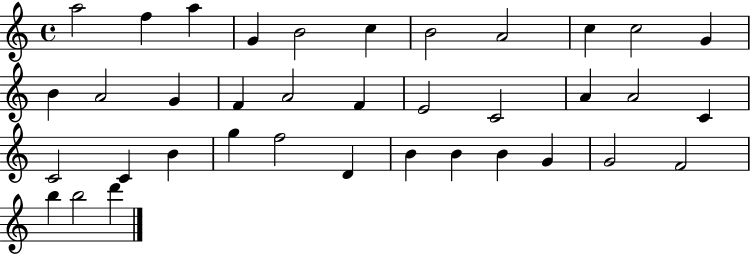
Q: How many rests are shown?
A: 0